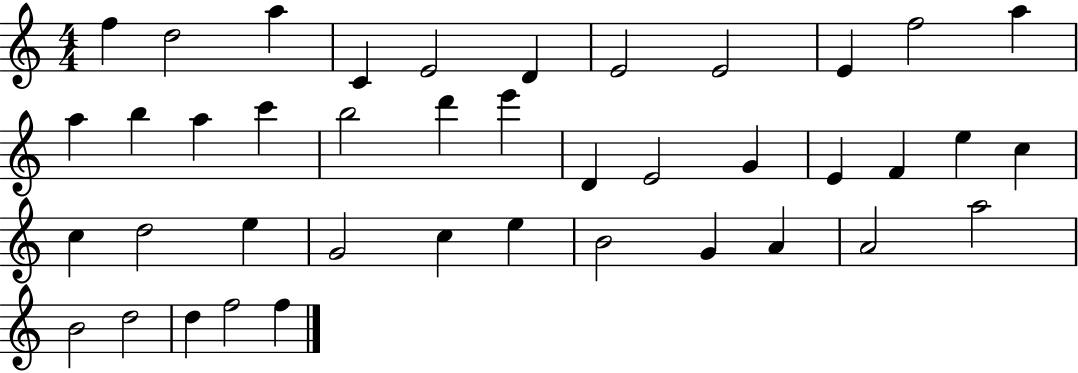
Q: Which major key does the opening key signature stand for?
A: C major